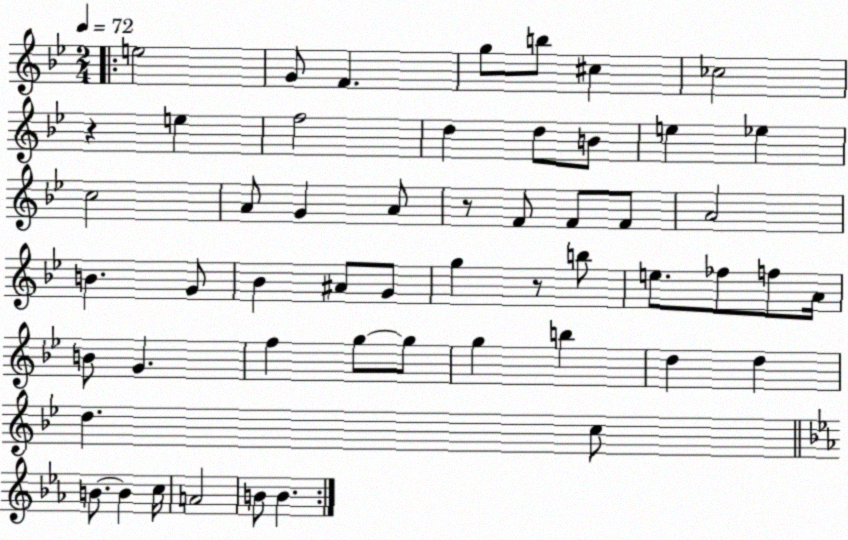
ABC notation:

X:1
T:
M:2/4
L:1/8
Q:1/4=72
K:Bb
|: =e4 | G F3 | g =b ^c2 | _c4 |
z2 =e2 | f4 | d2 d =B | =e2 _e2 |
c4 | A G2 A | z F F F | A4 |
=B3 G | B2 ^A G | g2 z =b | =e3/2 _f =f A/2 |
=B G3 | f2 g- g | g2 =b2 | d2 d2 |
d3 c ||
K:Cm
=B3/2- =B2 c/2 | =A4 | =B =B3 :|